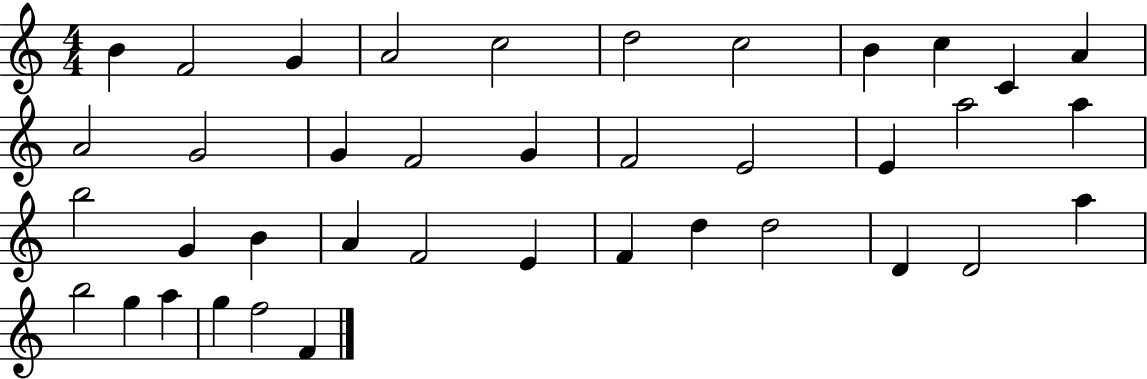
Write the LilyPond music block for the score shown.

{
  \clef treble
  \numericTimeSignature
  \time 4/4
  \key c \major
  b'4 f'2 g'4 | a'2 c''2 | d''2 c''2 | b'4 c''4 c'4 a'4 | \break a'2 g'2 | g'4 f'2 g'4 | f'2 e'2 | e'4 a''2 a''4 | \break b''2 g'4 b'4 | a'4 f'2 e'4 | f'4 d''4 d''2 | d'4 d'2 a''4 | \break b''2 g''4 a''4 | g''4 f''2 f'4 | \bar "|."
}